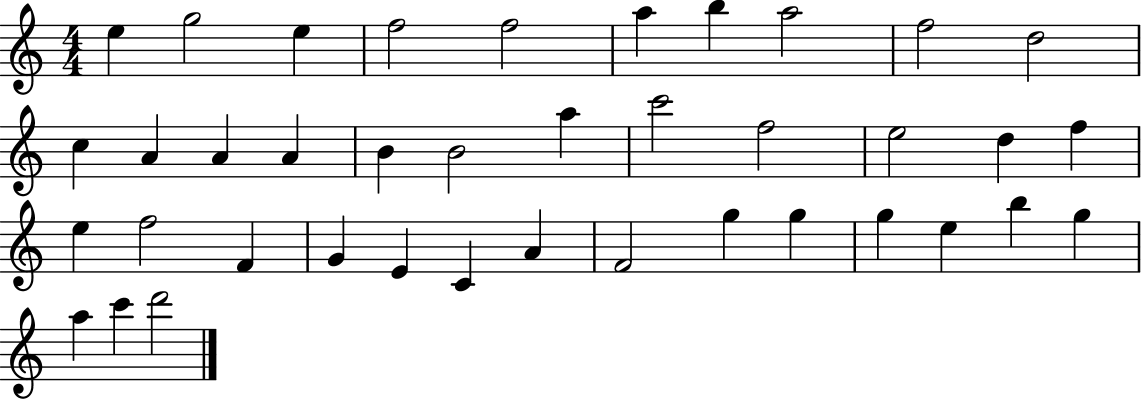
E5/q G5/h E5/q F5/h F5/h A5/q B5/q A5/h F5/h D5/h C5/q A4/q A4/q A4/q B4/q B4/h A5/q C6/h F5/h E5/h D5/q F5/q E5/q F5/h F4/q G4/q E4/q C4/q A4/q F4/h G5/q G5/q G5/q E5/q B5/q G5/q A5/q C6/q D6/h